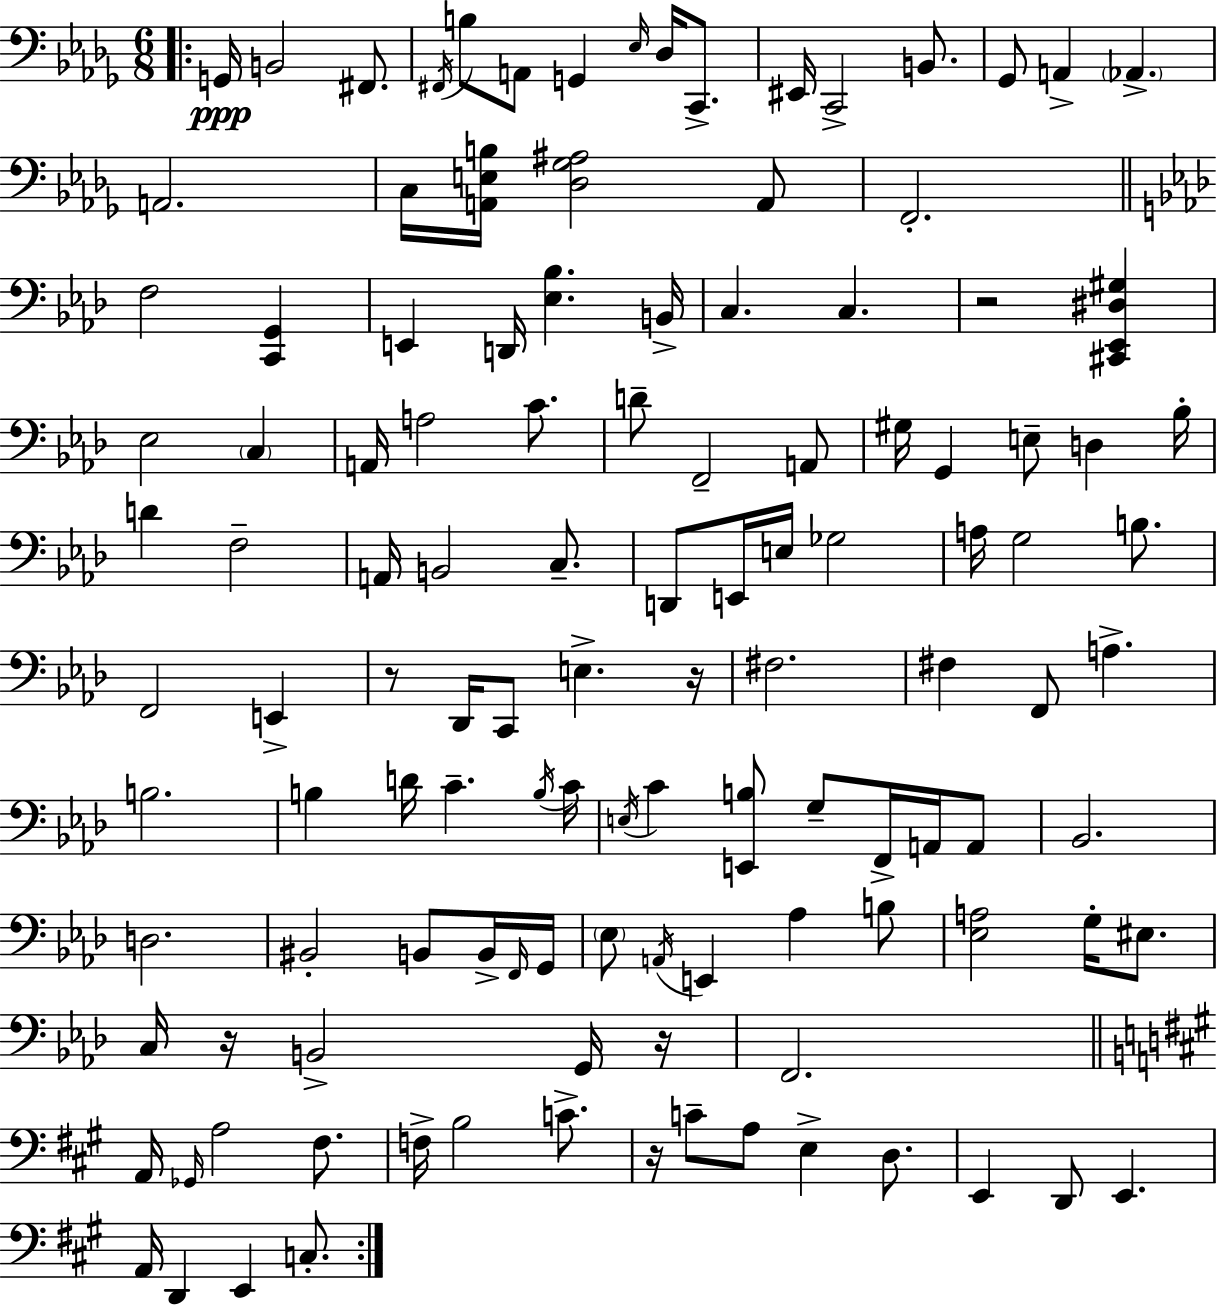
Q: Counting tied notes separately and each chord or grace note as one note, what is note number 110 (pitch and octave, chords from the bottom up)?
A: D2